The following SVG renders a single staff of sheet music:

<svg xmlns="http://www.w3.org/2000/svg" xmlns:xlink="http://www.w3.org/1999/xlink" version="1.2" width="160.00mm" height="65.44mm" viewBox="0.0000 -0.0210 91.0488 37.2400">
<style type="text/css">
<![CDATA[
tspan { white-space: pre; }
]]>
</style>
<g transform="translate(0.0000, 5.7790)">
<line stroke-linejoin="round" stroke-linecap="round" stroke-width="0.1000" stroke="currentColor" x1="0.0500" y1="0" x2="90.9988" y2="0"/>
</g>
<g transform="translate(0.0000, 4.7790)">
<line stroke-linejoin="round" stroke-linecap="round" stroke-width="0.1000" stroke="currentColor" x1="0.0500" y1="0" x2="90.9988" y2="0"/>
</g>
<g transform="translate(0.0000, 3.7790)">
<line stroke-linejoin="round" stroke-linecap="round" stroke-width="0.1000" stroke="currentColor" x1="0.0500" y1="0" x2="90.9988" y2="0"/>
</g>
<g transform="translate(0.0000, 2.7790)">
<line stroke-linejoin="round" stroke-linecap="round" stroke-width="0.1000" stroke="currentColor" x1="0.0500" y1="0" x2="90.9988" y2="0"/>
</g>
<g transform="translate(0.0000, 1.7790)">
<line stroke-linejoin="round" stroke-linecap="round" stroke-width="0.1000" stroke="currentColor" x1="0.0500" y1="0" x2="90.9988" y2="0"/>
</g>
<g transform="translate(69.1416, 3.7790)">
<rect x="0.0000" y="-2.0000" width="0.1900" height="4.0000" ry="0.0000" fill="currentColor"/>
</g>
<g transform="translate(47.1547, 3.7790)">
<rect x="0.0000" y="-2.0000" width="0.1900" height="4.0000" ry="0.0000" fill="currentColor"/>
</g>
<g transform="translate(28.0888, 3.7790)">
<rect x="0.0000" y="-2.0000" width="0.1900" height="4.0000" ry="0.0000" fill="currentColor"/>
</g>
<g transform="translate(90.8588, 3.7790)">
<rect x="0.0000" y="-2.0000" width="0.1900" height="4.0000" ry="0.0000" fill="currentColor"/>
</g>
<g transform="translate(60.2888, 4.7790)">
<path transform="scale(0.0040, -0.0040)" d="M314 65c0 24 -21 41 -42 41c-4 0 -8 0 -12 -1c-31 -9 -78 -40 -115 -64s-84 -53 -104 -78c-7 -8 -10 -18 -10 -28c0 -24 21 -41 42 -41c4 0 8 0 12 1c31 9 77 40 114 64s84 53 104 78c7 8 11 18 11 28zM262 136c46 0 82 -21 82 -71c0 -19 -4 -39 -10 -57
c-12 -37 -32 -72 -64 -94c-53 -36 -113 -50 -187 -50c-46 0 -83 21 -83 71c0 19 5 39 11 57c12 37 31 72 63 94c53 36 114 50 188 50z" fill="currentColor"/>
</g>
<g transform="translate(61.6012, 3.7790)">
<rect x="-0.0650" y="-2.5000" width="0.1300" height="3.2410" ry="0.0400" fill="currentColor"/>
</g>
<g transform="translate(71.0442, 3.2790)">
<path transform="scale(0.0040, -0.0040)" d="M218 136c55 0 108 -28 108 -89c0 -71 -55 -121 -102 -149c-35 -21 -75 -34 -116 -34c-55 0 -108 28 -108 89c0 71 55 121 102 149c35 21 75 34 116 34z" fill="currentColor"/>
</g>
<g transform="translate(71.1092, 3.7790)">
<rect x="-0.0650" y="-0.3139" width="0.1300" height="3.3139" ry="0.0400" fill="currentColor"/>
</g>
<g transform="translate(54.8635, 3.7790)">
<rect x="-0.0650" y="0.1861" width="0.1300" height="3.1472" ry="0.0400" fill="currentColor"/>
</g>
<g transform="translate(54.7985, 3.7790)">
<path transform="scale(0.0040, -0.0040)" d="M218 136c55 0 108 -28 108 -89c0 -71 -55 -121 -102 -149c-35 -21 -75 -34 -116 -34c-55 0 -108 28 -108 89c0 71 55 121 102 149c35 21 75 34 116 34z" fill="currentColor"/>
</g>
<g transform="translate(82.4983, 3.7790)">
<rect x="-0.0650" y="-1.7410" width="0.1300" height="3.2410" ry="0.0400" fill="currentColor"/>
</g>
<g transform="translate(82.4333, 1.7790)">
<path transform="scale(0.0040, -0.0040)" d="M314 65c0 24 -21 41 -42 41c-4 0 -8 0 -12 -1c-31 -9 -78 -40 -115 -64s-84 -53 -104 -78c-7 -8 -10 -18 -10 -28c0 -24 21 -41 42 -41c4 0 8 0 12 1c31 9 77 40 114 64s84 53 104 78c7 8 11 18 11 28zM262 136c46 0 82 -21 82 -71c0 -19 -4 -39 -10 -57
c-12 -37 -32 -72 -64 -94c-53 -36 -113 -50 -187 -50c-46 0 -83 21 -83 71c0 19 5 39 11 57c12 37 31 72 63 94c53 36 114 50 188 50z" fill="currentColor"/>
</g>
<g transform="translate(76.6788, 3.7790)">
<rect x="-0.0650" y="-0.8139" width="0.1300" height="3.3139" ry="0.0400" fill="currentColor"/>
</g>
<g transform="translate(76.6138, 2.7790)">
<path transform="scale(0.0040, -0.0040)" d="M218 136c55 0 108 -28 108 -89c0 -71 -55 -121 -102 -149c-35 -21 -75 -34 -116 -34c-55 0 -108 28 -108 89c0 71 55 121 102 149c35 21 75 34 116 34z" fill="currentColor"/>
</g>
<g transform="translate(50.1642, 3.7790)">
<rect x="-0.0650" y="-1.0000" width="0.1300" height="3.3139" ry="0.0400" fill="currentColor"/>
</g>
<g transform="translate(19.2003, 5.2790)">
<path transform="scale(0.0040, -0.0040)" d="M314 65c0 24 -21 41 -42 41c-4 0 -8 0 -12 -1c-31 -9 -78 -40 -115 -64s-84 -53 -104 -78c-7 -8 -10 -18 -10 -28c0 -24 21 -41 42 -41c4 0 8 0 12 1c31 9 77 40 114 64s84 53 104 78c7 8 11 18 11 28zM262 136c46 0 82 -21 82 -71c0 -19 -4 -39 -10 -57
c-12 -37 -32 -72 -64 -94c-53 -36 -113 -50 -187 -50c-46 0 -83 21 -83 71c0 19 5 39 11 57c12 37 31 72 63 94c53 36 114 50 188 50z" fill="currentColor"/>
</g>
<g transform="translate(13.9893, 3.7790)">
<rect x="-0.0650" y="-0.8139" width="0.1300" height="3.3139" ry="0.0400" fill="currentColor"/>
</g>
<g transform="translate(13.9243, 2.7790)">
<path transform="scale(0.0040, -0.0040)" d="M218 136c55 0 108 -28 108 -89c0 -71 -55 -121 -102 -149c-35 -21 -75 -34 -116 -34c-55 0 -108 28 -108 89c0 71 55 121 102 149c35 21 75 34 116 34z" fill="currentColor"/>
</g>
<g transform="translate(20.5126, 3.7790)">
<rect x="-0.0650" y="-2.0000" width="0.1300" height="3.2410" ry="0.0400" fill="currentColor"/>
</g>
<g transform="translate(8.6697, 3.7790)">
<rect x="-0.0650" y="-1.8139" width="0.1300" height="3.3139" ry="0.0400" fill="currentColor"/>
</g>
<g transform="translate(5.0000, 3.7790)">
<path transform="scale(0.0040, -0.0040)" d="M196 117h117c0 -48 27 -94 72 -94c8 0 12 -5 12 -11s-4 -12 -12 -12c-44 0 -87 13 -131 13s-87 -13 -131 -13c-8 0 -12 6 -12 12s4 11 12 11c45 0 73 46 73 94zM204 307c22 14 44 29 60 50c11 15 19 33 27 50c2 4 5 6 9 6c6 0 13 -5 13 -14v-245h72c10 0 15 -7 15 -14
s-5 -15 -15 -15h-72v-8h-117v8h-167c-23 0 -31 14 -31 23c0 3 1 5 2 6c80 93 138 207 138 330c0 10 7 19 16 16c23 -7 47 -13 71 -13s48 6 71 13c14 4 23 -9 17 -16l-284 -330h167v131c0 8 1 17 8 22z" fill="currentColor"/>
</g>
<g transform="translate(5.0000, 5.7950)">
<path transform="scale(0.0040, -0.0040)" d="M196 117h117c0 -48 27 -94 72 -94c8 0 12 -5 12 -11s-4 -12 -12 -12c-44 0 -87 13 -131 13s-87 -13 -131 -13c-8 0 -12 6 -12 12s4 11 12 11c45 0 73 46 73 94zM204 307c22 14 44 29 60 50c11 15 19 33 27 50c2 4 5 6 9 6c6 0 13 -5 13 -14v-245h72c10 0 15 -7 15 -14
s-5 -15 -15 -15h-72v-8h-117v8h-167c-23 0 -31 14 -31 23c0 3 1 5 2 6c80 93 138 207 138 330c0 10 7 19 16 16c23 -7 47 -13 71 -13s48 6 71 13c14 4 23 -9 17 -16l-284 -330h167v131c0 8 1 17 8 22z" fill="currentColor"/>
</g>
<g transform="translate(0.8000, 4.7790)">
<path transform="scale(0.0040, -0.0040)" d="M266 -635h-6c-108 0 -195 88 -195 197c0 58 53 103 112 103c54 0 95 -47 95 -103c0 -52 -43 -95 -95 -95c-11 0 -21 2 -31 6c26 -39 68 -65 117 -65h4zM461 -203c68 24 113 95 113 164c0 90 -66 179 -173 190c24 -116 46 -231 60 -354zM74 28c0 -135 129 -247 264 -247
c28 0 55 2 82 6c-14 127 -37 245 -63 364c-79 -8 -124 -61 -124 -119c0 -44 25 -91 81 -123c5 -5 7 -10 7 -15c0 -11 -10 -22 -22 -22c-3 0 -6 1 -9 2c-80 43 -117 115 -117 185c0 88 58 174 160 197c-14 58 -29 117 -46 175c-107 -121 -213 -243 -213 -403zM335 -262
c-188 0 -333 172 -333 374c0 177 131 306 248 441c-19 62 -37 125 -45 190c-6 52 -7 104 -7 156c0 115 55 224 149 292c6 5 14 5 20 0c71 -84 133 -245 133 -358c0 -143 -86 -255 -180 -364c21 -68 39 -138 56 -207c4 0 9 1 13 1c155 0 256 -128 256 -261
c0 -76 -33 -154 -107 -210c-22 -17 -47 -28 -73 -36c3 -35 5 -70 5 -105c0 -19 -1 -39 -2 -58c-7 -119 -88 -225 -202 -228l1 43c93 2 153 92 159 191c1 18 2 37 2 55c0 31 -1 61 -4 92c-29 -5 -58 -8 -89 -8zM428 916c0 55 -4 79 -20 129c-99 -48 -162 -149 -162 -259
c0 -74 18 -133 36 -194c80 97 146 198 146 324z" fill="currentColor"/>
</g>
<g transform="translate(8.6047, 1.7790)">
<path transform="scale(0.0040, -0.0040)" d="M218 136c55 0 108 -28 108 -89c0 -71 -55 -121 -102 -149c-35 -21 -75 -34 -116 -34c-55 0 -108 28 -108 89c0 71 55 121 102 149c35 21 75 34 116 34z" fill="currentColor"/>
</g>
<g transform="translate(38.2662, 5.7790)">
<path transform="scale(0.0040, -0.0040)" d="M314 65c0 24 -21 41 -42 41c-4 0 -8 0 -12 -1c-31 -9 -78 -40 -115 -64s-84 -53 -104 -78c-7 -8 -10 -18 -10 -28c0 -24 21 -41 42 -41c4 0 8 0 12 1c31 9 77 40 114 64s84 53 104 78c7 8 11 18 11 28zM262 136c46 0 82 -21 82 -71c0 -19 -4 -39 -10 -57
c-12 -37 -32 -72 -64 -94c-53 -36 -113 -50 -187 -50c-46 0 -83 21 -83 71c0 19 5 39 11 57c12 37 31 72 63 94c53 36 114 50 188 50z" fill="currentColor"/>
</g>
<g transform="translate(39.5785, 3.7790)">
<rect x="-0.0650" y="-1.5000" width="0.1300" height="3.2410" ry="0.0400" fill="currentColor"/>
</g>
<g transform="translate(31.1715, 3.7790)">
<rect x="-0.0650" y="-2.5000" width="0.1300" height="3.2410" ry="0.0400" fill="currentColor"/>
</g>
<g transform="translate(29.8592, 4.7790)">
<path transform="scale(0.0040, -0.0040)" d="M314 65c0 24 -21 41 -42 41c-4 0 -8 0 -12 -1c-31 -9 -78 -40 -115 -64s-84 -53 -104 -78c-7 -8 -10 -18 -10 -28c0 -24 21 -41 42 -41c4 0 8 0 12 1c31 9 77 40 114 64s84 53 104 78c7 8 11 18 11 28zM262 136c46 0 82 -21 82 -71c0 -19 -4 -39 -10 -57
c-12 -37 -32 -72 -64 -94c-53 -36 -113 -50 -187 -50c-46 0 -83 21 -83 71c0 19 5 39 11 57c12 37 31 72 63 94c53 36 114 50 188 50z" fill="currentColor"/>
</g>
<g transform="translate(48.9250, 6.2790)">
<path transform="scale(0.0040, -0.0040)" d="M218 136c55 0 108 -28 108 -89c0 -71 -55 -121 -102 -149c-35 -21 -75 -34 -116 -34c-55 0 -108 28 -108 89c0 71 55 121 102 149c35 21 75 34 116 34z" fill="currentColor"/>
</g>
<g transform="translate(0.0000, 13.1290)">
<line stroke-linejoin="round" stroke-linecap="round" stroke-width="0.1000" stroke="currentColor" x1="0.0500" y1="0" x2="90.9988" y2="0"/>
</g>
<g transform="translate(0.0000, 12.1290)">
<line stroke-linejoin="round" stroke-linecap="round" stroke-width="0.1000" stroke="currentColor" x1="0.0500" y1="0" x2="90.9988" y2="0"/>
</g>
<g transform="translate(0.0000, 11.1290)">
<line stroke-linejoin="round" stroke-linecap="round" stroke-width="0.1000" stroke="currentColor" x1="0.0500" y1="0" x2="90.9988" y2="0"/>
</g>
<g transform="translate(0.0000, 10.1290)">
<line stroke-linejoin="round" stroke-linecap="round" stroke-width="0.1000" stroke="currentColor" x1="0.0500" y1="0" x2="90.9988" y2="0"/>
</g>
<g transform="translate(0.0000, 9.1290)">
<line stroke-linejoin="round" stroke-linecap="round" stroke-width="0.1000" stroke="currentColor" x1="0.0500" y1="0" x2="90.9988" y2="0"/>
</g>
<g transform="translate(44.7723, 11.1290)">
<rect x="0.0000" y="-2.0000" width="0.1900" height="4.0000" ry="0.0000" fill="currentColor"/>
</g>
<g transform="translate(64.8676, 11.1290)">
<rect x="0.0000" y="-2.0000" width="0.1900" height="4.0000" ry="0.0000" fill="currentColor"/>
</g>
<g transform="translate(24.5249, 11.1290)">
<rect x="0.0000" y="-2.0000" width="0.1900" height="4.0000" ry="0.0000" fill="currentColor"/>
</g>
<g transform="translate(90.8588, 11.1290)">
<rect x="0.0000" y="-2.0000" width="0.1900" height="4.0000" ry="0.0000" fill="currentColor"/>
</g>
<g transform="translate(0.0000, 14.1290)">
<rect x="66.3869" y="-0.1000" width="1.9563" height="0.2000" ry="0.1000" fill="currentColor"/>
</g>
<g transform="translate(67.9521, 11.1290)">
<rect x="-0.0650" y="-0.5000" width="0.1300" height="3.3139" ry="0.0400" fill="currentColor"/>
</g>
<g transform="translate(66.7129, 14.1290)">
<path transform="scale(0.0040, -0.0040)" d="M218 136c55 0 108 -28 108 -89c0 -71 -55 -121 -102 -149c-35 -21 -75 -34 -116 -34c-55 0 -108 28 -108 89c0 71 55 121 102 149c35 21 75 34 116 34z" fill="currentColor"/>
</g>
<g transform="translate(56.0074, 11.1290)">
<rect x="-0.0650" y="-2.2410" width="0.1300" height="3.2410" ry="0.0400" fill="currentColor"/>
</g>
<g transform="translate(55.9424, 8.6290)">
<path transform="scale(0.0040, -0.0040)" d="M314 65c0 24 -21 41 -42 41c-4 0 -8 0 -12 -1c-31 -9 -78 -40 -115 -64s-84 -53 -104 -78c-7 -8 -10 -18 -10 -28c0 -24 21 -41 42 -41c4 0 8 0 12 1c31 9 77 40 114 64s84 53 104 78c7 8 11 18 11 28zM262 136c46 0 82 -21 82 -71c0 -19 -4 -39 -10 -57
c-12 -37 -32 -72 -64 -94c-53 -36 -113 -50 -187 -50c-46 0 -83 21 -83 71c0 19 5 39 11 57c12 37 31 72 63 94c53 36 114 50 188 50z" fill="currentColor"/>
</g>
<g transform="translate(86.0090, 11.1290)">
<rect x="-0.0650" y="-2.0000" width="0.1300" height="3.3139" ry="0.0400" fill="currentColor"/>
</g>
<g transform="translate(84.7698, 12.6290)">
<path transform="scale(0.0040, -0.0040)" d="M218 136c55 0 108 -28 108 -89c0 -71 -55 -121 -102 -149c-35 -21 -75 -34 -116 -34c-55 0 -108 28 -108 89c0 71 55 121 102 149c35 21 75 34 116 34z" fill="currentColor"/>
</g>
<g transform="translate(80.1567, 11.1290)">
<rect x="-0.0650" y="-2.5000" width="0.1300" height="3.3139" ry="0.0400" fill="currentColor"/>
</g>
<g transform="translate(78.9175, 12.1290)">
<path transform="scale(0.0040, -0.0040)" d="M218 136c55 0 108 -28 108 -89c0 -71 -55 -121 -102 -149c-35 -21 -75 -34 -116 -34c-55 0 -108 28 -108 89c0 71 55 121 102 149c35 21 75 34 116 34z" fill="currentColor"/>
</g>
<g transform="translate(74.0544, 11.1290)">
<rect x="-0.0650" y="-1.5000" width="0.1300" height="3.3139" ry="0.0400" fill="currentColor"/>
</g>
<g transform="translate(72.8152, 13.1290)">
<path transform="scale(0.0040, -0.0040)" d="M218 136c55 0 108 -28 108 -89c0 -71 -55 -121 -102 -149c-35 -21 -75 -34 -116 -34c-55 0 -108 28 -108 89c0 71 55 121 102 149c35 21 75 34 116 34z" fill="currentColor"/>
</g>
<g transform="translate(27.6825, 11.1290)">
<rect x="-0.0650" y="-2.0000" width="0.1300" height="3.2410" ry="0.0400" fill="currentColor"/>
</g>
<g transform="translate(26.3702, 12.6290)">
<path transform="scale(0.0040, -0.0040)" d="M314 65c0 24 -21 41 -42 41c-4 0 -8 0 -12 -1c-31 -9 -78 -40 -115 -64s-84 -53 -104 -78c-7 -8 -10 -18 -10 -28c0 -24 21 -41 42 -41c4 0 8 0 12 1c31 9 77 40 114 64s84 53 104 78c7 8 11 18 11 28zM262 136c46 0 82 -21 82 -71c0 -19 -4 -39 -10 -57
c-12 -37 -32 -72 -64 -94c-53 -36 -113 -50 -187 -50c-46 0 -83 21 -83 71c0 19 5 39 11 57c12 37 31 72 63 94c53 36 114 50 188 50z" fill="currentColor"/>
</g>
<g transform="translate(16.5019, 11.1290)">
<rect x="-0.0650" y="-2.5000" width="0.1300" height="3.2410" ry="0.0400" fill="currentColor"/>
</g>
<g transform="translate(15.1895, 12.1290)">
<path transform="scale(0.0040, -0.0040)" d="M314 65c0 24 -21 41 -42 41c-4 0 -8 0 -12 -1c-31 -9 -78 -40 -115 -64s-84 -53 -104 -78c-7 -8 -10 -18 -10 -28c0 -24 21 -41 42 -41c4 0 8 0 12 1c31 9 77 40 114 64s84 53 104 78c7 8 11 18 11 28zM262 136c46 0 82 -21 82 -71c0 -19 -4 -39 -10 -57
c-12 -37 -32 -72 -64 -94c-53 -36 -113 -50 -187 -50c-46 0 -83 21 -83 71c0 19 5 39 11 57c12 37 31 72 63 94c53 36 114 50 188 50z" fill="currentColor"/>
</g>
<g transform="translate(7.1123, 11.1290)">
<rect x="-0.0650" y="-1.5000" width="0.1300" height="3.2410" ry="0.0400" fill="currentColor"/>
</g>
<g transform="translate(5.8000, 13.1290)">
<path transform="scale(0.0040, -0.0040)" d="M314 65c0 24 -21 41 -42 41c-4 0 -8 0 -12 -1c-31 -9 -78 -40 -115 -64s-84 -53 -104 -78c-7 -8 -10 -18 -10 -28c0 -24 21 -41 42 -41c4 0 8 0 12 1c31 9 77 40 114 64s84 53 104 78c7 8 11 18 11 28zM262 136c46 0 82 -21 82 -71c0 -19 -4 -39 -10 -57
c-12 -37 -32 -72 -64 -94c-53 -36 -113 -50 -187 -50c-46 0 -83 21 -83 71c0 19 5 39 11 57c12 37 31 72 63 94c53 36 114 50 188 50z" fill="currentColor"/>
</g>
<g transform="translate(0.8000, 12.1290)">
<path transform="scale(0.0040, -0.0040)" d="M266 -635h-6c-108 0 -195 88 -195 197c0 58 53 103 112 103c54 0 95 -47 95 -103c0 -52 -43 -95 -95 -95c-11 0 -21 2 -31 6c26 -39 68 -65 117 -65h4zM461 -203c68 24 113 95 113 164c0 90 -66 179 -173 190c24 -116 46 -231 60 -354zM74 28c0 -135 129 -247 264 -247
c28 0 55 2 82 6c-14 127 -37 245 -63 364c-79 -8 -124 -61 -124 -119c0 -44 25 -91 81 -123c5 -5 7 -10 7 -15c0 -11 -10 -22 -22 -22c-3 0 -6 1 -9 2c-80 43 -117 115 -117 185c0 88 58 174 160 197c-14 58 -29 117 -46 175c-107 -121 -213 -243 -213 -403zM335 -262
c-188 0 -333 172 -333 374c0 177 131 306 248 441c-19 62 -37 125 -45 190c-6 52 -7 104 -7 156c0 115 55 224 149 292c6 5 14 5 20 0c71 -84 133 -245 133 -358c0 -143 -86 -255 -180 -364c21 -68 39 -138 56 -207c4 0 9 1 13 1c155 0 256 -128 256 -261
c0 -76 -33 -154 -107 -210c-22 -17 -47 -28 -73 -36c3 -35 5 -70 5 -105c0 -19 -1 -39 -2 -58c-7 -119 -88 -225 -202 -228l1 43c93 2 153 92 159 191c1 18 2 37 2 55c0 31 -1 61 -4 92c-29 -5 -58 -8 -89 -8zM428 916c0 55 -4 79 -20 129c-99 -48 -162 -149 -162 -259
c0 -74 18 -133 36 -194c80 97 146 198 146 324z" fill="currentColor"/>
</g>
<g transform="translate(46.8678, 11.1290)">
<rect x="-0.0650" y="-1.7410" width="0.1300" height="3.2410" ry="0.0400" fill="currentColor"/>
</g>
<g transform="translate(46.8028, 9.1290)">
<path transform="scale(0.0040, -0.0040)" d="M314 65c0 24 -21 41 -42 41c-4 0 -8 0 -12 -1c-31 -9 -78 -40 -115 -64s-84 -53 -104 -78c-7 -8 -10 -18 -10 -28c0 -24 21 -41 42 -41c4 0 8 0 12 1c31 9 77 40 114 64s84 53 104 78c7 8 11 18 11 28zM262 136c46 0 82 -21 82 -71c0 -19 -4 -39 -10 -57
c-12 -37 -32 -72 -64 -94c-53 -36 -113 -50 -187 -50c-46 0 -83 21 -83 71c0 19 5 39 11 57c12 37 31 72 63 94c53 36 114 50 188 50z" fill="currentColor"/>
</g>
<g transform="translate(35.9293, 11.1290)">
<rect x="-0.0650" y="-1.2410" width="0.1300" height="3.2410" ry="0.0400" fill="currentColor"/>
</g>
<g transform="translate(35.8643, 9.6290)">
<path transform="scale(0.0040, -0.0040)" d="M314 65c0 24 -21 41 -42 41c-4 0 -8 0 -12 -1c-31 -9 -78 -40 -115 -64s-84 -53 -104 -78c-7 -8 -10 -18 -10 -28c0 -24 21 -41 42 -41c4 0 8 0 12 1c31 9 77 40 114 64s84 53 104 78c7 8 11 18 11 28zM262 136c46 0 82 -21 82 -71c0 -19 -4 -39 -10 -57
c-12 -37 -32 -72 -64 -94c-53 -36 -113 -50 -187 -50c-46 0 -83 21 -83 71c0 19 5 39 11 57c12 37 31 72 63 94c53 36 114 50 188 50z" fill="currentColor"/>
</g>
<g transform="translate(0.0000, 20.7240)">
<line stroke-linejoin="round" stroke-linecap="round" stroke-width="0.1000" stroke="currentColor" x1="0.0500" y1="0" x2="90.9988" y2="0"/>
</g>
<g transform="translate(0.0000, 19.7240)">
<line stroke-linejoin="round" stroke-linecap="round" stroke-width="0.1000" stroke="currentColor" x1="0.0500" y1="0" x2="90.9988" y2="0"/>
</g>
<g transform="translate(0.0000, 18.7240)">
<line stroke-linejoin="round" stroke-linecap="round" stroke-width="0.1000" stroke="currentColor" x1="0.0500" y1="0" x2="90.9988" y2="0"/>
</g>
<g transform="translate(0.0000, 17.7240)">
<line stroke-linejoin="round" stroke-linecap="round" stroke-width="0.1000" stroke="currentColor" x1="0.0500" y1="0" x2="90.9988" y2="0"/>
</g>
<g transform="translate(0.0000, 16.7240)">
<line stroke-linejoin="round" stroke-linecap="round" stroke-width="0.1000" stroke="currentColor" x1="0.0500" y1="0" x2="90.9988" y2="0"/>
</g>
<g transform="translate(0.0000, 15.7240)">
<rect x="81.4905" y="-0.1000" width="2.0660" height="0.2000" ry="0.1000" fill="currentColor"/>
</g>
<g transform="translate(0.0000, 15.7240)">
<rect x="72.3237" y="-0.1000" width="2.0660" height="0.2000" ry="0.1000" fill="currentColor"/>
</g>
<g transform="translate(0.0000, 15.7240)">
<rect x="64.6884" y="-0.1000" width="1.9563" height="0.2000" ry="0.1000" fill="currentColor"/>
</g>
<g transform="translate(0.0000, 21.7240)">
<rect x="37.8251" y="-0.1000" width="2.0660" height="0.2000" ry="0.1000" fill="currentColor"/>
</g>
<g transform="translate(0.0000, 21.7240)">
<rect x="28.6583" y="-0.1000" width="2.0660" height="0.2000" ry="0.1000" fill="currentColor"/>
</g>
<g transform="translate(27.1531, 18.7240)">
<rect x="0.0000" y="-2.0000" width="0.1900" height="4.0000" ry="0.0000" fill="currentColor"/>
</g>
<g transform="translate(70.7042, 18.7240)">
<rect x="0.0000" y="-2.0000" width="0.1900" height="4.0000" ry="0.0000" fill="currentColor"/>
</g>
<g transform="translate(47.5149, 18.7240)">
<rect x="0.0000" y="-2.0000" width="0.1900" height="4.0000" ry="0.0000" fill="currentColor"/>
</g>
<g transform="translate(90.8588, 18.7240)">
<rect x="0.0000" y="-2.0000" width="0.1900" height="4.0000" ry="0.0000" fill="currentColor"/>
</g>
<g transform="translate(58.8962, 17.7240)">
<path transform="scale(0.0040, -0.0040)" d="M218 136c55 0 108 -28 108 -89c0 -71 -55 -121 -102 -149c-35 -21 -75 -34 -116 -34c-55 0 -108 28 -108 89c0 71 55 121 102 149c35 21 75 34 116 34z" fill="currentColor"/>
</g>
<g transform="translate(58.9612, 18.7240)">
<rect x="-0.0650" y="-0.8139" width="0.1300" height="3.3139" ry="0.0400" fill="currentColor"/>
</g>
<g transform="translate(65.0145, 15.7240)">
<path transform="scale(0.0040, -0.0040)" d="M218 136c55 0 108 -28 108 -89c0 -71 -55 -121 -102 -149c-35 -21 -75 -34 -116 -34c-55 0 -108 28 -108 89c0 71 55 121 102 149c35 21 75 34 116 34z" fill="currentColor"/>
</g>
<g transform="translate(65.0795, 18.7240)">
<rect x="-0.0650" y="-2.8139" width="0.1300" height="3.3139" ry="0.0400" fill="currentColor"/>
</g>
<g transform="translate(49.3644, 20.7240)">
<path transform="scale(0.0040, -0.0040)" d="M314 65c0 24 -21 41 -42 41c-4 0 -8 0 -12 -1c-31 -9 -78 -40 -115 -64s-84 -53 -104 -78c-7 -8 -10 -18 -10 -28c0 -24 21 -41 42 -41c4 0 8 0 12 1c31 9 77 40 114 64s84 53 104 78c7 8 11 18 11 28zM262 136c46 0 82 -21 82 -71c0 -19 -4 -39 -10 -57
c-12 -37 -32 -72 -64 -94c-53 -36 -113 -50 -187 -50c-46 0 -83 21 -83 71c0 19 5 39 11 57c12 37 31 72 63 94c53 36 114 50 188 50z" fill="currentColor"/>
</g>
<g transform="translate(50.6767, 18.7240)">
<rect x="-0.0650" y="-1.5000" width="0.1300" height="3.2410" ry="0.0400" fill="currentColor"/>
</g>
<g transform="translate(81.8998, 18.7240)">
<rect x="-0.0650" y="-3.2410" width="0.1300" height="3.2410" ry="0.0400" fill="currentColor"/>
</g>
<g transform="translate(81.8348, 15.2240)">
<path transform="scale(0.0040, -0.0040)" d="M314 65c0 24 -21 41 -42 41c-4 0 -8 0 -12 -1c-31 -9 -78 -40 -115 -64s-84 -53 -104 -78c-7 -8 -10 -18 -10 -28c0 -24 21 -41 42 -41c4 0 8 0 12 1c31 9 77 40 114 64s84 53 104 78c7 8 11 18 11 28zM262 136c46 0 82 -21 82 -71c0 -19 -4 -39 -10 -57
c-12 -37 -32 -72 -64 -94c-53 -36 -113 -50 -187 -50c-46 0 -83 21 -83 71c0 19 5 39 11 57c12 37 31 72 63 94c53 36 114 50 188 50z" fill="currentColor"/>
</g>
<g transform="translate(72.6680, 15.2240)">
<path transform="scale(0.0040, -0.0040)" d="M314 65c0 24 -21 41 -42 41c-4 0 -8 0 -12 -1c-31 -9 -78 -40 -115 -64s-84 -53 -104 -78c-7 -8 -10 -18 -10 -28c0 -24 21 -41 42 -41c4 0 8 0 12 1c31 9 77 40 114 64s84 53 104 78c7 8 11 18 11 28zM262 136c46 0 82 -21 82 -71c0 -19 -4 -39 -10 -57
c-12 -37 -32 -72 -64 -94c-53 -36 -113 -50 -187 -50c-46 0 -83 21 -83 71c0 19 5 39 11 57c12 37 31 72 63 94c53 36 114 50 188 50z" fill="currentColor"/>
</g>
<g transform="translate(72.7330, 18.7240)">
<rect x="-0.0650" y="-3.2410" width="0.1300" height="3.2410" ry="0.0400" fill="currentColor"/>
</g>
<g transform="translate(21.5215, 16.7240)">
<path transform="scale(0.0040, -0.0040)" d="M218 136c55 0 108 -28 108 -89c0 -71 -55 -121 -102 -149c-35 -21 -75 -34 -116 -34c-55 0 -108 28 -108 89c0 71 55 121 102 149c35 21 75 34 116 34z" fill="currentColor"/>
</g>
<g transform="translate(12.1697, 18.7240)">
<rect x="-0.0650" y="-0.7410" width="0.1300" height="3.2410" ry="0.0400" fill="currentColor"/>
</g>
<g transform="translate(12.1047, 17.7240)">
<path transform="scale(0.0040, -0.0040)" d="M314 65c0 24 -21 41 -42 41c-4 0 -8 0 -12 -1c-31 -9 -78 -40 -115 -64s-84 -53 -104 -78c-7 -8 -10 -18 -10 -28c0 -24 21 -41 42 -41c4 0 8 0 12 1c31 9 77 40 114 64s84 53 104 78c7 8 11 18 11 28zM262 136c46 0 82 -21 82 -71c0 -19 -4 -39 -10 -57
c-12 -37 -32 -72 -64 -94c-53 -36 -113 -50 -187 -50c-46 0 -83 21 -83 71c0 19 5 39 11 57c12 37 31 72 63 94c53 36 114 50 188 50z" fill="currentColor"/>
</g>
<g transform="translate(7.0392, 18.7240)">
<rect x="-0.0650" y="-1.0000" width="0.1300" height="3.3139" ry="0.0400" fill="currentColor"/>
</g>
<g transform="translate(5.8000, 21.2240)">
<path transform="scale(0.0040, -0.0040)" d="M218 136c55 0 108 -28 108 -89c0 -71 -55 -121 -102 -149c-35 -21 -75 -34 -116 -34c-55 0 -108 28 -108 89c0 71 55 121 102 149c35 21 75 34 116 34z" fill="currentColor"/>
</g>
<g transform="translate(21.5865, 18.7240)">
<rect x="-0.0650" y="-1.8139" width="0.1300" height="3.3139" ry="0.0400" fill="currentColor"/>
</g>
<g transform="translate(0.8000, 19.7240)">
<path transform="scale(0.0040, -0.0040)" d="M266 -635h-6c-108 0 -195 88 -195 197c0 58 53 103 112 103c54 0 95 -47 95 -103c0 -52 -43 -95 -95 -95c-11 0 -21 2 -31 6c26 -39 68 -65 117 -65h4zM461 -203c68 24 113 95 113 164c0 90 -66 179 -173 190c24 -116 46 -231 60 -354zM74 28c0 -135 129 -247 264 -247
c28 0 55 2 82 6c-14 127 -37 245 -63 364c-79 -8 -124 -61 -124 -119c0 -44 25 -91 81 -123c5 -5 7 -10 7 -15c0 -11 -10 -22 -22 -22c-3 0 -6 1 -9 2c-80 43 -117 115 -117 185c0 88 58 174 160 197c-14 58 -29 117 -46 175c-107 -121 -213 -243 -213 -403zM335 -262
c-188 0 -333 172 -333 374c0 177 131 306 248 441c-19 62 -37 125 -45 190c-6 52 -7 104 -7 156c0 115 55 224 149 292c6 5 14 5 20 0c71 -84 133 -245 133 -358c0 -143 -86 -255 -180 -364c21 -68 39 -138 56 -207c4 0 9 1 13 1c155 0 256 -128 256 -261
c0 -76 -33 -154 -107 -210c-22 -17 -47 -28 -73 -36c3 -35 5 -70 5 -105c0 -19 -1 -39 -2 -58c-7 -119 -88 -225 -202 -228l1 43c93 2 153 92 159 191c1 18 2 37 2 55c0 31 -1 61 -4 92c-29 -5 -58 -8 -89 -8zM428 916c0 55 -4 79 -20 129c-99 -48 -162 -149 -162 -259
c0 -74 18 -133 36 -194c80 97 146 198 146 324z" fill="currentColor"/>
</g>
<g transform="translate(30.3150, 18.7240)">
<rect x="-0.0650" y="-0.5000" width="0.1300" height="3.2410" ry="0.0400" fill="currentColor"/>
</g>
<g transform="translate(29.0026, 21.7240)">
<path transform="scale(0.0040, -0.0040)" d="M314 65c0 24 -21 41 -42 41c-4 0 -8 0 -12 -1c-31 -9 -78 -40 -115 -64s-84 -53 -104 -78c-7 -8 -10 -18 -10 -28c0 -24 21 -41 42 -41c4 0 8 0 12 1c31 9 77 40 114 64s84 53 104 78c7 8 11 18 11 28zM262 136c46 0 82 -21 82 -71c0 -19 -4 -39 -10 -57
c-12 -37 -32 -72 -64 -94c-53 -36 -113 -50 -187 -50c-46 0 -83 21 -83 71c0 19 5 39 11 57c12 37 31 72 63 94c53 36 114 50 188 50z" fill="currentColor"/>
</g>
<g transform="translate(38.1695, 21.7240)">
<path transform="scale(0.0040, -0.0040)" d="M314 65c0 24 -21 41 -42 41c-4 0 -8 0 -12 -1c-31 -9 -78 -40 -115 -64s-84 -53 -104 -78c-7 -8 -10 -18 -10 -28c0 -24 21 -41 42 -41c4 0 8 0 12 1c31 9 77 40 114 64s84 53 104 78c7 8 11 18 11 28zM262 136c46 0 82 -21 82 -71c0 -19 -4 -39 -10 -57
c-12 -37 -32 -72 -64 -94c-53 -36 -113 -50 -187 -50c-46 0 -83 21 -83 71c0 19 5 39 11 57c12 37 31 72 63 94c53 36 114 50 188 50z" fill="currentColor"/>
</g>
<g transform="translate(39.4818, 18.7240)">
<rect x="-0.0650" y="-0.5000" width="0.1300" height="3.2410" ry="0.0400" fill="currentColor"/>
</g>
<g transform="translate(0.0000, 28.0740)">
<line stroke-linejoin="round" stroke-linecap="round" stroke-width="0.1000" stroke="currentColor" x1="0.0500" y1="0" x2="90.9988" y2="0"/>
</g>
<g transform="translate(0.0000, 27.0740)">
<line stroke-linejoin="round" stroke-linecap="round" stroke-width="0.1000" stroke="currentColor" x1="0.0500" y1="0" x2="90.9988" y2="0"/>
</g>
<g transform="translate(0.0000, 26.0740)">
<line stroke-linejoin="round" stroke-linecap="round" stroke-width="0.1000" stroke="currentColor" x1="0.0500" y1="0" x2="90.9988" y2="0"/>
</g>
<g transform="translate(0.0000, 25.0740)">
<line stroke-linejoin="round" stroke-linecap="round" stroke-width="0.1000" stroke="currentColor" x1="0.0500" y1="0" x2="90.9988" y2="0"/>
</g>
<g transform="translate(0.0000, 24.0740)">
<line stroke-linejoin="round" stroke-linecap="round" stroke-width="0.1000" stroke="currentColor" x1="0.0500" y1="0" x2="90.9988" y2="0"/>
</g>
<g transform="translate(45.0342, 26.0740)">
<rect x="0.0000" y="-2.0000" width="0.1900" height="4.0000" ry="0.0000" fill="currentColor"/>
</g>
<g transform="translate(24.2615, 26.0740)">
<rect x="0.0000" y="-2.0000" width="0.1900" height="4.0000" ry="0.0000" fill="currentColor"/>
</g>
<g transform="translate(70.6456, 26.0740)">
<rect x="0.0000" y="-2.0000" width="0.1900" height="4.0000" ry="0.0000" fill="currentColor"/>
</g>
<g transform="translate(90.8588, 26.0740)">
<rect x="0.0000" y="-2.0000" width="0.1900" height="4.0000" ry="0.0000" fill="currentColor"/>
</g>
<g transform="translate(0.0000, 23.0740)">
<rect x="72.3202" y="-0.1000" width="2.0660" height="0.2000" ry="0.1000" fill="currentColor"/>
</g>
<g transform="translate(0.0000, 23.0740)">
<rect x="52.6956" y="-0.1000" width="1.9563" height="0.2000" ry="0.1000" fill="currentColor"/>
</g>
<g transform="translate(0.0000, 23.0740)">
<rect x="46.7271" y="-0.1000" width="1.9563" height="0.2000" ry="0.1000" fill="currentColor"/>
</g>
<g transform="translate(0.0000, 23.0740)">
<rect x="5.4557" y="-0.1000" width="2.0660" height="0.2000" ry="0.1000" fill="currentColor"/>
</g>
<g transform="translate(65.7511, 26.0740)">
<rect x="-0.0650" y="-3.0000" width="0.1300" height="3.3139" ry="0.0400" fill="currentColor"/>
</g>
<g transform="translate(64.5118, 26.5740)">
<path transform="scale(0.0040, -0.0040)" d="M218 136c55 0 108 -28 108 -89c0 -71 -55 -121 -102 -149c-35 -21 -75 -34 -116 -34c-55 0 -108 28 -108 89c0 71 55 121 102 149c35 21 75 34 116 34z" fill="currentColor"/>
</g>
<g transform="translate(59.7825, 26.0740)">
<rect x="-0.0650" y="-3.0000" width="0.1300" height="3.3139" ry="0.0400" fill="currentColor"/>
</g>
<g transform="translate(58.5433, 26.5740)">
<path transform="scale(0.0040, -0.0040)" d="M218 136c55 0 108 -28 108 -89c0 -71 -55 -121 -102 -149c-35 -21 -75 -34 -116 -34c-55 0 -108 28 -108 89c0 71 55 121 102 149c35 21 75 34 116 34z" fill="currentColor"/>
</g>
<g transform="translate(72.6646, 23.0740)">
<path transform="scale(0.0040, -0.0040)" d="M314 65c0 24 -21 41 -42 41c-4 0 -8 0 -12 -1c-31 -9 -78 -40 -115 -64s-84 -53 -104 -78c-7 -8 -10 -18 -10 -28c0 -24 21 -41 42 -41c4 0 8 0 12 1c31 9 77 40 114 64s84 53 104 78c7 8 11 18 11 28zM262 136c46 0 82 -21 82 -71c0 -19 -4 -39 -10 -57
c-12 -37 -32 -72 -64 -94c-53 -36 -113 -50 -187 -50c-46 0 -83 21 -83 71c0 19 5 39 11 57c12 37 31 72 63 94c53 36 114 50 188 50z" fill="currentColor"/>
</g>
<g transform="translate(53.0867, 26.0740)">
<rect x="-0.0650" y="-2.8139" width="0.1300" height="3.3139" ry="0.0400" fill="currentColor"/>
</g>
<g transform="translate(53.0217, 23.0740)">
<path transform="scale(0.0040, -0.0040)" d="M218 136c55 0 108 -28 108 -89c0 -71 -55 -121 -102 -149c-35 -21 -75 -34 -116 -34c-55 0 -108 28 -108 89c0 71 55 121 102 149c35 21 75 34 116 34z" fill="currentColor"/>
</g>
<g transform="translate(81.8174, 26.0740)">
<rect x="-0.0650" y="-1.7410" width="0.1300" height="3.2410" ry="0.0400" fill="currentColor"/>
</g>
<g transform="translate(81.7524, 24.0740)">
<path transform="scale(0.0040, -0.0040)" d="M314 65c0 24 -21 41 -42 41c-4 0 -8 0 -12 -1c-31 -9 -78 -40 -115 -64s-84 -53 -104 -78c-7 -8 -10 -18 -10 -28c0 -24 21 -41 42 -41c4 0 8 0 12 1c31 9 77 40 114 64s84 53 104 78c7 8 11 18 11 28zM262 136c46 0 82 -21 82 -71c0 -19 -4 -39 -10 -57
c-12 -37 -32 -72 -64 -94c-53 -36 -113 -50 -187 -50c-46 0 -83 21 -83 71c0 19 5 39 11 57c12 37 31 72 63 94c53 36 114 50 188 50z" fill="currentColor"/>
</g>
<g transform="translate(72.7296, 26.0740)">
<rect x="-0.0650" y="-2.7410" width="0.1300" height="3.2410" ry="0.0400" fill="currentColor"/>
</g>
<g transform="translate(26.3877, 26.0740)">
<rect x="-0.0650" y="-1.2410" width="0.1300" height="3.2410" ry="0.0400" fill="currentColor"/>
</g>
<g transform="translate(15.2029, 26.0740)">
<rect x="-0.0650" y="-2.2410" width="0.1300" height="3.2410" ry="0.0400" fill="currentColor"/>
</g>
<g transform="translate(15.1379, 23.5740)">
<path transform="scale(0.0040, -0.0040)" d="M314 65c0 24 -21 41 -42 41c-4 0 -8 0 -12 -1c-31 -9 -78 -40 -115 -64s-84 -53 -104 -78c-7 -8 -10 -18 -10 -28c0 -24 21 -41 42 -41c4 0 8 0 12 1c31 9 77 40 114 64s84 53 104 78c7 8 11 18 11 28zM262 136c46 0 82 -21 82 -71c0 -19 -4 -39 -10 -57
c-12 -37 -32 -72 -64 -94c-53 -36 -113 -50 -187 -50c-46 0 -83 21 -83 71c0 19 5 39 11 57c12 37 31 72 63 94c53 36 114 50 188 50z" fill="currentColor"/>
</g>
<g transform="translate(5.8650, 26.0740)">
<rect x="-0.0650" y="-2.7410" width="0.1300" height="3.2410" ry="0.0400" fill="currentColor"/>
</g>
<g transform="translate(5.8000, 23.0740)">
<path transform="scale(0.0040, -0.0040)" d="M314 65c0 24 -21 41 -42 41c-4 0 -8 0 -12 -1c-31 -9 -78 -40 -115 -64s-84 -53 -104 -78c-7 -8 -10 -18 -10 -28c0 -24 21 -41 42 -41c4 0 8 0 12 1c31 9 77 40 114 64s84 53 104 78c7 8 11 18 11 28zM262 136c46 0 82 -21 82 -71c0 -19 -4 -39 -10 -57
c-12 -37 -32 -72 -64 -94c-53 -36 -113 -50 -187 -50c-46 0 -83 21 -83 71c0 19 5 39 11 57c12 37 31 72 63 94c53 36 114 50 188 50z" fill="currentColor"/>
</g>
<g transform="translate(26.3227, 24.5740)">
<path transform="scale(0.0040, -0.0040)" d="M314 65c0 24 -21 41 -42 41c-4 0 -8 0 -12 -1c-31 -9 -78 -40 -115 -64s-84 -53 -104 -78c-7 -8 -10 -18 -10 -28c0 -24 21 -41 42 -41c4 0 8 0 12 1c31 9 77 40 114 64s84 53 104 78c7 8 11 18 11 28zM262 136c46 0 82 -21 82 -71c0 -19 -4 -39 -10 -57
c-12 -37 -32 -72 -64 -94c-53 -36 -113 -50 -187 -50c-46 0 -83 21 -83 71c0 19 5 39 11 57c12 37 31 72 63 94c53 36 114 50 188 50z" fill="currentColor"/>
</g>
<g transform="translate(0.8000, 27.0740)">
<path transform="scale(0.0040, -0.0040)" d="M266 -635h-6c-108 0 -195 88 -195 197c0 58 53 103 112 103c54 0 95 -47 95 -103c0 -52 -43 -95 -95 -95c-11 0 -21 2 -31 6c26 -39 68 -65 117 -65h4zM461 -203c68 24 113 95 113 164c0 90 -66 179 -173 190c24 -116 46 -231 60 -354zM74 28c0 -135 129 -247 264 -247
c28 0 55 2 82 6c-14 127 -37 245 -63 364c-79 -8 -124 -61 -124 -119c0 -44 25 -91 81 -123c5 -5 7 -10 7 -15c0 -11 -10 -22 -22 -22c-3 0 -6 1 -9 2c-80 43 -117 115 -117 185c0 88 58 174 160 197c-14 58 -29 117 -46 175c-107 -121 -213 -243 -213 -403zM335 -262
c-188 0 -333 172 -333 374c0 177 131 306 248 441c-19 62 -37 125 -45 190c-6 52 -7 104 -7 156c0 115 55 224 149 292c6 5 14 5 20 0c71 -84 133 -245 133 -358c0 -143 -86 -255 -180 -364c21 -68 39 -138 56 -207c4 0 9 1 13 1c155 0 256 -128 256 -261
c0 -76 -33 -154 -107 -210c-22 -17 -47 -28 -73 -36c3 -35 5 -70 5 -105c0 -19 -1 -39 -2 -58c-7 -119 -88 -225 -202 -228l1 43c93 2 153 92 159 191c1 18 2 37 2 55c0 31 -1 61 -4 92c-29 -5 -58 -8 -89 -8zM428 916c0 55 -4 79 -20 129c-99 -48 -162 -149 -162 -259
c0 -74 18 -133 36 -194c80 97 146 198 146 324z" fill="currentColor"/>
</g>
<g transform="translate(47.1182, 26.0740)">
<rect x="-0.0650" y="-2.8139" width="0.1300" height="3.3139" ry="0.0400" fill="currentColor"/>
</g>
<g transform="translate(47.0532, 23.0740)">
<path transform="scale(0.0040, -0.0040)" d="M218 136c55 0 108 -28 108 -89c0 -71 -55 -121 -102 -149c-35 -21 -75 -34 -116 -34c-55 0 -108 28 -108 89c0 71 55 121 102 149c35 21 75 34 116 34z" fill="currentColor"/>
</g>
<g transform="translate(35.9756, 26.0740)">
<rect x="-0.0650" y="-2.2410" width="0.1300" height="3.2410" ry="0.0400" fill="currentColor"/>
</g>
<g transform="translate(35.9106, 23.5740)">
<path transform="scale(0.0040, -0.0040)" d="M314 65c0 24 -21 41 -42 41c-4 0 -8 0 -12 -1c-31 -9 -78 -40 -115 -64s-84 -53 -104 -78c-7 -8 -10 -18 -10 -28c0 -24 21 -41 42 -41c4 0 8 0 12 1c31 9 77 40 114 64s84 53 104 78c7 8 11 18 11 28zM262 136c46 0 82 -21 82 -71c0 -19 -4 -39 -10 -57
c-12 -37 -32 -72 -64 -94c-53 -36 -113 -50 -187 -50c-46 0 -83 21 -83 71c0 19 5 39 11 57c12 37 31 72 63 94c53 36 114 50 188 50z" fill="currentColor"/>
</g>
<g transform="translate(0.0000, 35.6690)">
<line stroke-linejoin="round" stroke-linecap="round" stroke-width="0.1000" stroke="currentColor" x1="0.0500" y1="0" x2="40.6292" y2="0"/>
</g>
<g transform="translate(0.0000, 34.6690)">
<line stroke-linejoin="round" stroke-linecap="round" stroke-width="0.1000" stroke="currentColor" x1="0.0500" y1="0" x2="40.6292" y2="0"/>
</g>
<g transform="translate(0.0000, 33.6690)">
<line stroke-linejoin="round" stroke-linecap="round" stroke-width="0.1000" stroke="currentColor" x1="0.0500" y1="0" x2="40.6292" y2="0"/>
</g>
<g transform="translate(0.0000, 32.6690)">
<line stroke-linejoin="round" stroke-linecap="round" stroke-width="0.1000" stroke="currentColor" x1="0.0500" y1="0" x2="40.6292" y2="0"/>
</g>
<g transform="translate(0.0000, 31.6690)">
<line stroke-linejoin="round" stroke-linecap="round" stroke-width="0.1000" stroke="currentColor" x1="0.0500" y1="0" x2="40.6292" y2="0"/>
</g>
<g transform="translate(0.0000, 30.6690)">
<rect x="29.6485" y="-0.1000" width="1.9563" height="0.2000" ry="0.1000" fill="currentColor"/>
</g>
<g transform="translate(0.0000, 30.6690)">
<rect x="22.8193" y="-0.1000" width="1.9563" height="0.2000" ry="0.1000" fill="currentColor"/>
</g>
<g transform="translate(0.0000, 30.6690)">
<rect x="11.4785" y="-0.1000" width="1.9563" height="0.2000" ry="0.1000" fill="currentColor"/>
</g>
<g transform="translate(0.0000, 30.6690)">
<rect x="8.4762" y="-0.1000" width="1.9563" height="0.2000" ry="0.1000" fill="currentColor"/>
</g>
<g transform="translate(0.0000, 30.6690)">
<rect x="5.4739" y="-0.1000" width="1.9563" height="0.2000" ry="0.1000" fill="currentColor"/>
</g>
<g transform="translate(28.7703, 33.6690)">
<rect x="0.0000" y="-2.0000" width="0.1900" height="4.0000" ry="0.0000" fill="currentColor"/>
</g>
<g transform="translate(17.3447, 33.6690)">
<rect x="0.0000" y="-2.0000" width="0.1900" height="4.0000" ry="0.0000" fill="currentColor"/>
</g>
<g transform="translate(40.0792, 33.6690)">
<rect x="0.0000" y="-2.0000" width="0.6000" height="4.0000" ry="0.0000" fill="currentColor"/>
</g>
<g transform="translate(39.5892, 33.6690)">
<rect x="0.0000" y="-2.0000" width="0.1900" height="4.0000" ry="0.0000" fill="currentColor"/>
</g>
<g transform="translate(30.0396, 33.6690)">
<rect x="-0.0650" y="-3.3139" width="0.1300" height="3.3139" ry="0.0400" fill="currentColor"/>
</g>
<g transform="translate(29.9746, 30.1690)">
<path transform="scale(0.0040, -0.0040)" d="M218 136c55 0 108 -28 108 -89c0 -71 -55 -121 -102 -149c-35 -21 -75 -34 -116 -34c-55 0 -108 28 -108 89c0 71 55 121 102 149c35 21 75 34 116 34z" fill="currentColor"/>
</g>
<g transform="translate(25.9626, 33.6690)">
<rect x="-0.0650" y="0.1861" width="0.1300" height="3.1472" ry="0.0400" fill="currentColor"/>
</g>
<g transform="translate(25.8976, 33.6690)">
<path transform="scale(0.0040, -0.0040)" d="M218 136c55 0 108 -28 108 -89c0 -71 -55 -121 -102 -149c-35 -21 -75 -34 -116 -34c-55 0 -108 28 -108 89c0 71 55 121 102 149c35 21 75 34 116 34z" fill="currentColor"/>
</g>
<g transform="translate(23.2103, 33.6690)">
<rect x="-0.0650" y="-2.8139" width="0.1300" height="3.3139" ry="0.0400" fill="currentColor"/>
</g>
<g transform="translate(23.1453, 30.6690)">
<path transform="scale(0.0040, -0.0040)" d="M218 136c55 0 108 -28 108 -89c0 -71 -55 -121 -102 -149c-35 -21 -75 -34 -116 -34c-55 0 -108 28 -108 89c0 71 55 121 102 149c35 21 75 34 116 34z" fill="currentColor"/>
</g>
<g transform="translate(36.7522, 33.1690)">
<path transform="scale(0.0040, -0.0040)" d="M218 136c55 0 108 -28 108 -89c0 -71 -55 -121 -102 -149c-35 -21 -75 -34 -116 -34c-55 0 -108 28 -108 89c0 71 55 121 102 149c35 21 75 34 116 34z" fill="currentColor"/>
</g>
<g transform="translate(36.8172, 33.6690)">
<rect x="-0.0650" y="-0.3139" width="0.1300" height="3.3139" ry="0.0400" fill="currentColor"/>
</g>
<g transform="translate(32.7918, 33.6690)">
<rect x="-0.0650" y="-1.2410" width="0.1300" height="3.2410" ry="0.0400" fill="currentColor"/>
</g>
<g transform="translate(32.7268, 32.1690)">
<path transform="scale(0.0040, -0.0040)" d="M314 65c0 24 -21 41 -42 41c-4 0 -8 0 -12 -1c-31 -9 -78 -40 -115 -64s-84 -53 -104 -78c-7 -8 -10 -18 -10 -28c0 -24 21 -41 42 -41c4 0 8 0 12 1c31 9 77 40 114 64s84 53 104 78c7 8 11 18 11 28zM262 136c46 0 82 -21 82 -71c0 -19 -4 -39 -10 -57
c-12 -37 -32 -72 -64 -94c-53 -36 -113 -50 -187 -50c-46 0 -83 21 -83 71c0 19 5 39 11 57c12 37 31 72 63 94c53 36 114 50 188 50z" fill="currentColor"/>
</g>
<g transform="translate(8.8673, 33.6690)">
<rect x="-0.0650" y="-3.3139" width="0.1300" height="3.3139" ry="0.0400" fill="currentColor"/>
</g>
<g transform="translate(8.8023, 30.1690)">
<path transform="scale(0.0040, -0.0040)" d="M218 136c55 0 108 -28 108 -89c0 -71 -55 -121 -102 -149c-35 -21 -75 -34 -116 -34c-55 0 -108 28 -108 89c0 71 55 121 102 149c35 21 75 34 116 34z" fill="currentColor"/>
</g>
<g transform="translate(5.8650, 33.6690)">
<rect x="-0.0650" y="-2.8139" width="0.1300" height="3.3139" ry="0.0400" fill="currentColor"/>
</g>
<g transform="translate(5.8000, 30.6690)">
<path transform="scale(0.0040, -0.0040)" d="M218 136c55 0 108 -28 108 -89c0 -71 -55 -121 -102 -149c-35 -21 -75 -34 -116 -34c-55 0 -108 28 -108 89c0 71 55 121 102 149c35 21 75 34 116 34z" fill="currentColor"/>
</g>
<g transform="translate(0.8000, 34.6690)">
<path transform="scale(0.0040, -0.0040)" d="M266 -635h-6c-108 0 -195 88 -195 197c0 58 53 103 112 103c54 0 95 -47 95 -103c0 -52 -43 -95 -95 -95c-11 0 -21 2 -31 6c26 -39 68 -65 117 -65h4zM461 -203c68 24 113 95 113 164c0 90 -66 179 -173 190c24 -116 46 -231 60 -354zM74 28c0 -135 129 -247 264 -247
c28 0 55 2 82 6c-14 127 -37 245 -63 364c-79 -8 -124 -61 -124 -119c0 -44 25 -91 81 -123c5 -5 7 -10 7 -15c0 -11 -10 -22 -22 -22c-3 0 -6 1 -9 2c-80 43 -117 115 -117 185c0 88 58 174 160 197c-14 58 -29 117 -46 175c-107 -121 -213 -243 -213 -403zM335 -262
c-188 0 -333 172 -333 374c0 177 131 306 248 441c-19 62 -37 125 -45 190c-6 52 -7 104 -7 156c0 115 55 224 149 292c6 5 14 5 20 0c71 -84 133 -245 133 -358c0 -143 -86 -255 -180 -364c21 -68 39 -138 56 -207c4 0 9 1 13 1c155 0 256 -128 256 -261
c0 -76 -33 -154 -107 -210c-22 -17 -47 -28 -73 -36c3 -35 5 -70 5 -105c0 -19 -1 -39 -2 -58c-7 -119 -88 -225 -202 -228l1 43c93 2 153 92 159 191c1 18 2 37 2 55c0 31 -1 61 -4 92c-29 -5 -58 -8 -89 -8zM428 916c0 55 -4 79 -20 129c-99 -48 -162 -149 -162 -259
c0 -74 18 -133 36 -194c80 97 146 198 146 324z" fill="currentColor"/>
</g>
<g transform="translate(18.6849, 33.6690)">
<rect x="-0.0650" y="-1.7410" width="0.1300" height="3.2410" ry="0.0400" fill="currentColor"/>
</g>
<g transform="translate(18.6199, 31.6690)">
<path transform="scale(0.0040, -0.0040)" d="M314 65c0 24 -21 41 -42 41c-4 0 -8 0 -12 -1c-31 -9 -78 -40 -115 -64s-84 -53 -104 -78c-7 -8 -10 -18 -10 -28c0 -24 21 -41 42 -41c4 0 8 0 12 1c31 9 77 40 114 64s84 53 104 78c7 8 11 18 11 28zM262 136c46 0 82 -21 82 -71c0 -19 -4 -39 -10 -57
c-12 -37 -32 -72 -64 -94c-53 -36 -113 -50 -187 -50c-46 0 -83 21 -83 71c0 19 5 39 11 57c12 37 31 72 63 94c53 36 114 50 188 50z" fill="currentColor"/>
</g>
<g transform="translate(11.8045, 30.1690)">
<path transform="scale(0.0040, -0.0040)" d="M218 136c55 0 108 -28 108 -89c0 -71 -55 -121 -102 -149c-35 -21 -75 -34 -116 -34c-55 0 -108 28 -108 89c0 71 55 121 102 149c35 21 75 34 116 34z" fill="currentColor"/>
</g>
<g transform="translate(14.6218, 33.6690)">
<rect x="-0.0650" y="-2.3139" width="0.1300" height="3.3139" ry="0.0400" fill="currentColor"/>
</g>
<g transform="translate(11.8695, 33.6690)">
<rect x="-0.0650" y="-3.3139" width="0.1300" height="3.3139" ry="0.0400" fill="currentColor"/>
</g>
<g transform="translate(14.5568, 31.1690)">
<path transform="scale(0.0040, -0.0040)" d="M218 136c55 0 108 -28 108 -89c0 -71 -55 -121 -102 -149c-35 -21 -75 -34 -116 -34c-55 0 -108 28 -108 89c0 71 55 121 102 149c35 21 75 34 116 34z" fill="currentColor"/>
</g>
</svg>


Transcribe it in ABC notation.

X:1
T:
M:4/4
L:1/8
K:C
f2 d2 F4 | G4 E4 | D2 B2 G4 | c2 d2 f4 |
E4 G4 | F4 e4 | f4 g4 | C2 E2 G2 F2 |
D2 d4 f2 | C4 C4 | E4 d2 a2 | b4 b4 |
a4 g4 | e4 g4 | a2 a2 A2 A2 | a4 f4 |
a2 b2 b2 g2 | f4 a2 B2 | b2 e4 c2 |]